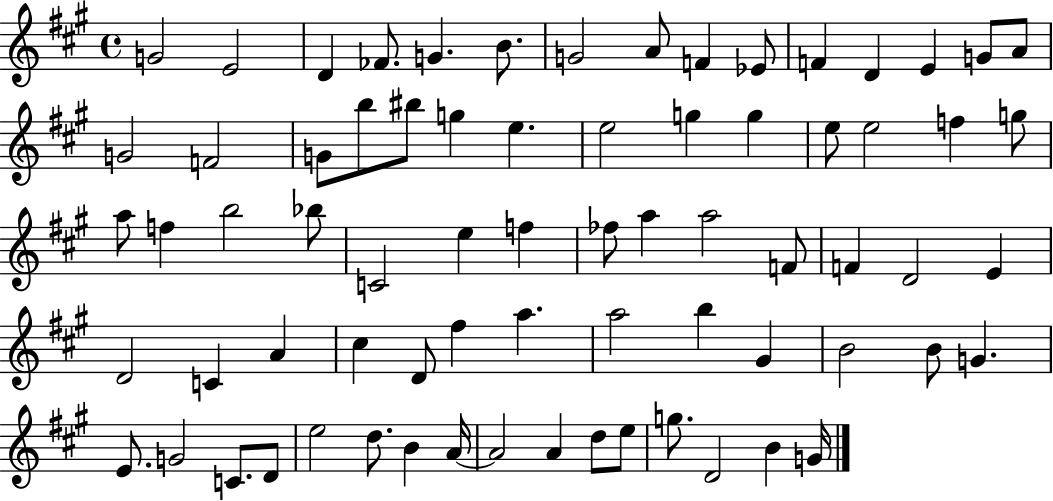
G4/h E4/h D4/q Fb4/e. G4/q. B4/e. G4/h A4/e F4/q Eb4/e F4/q D4/q E4/q G4/e A4/e G4/h F4/h G4/e B5/e B#5/e G5/q E5/q. E5/h G5/q G5/q E5/e E5/h F5/q G5/e A5/e F5/q B5/h Bb5/e C4/h E5/q F5/q Fb5/e A5/q A5/h F4/e F4/q D4/h E4/q D4/h C4/q A4/q C#5/q D4/e F#5/q A5/q. A5/h B5/q G#4/q B4/h B4/e G4/q. E4/e. G4/h C4/e. D4/e E5/h D5/e. B4/q A4/s A4/h A4/q D5/e E5/e G5/e. D4/h B4/q G4/s